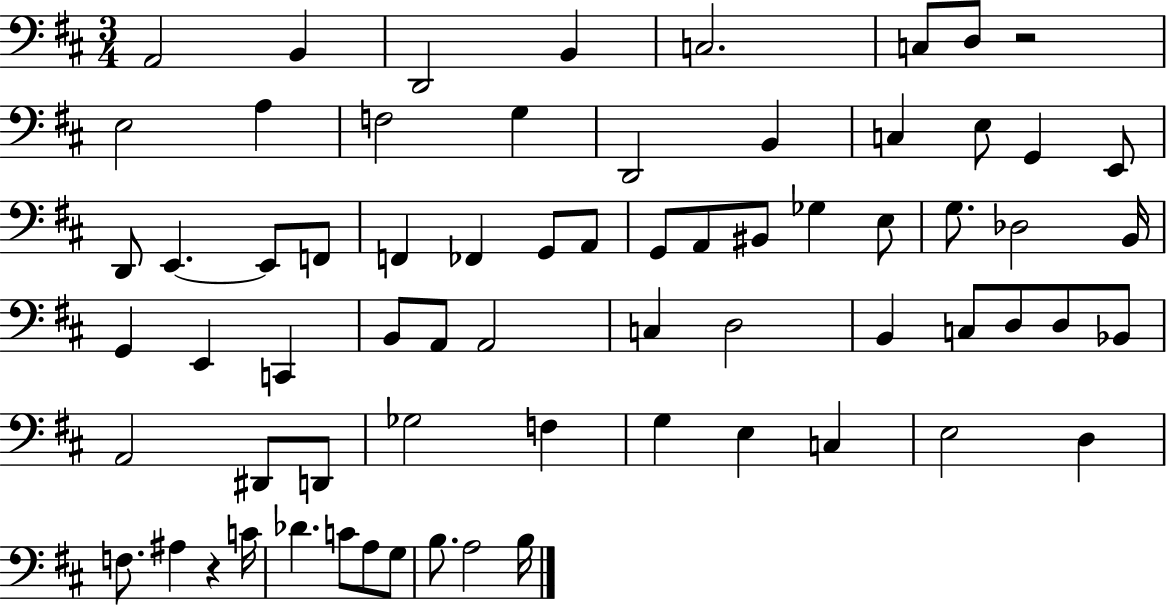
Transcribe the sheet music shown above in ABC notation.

X:1
T:
M:3/4
L:1/8
K:D clef=bass
A,,4 B,,2 | D,,4 B,,2 | =C,6 | =C, D, z4 |
E,4 A,2 | =F,4 G,2 | D,,4 B,,2 | =C,2 E, G,,2 E,, |
D,, E,,3- E,, =F,, | =F,,2 _F,,2 G,, A,, | G,, A,, ^B,, _G,2 E, | G,3/2 _D,4 B,,/2 |
G,,2 E,,2 =C,,2 | B,, A,, A,,4 | =C,2 D,4 | B,,2 =C, D, D, _B,, |
A,,4 ^D,, =D,, | _G,4 =F,2 | G,2 E,2 =C,2 | E,4 D,2 |
=F,3/2 ^A,2 z2 =C/2 | _D3 =C A, G, | B,3/2 A,4 B,/2 |]